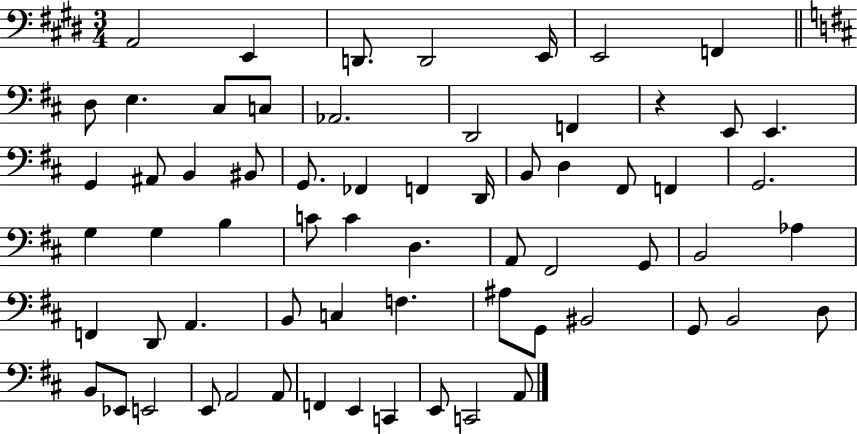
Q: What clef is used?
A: bass